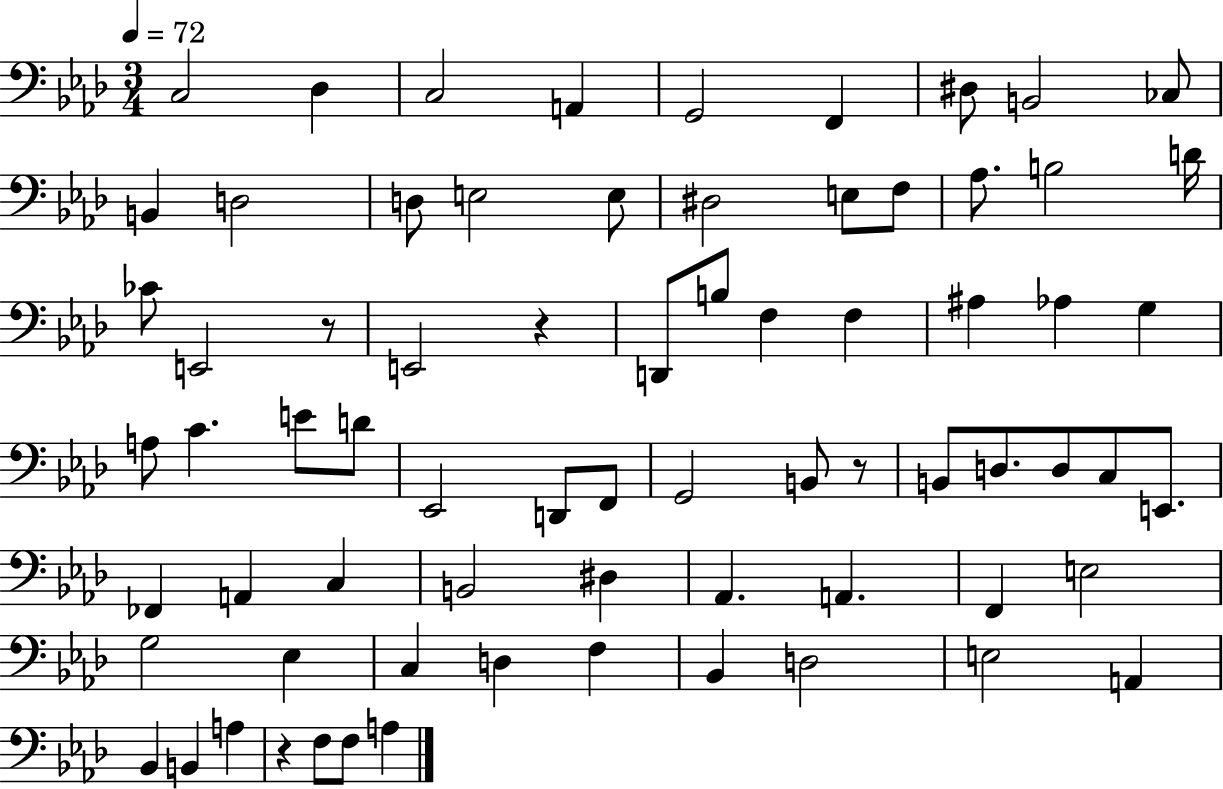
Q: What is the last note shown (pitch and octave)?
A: A3